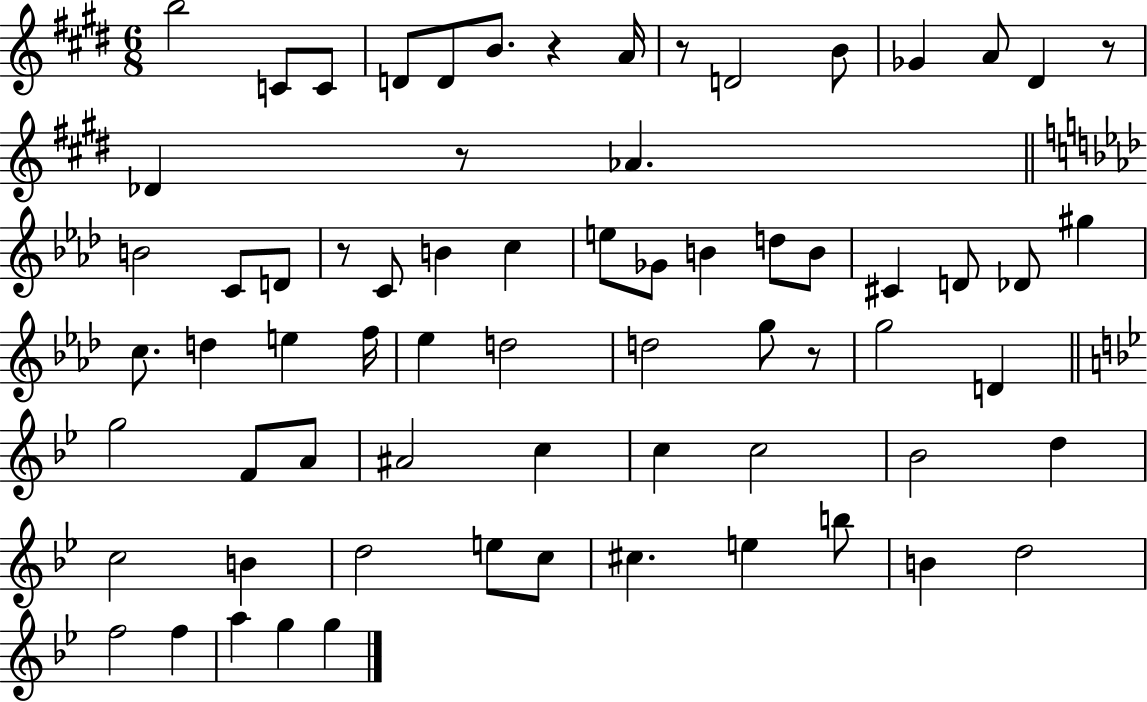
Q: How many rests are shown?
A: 6